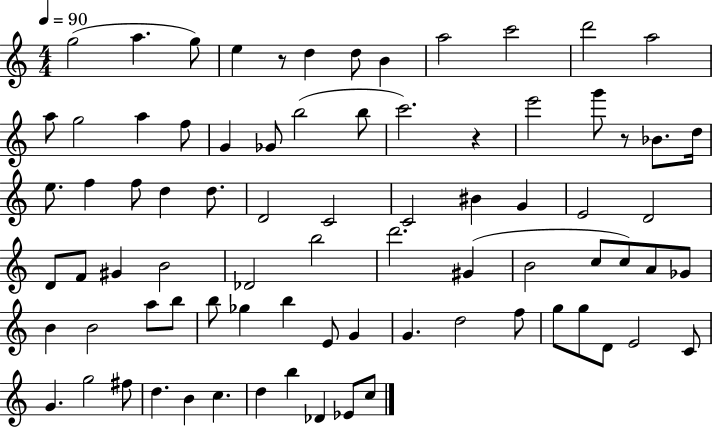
G5/h A5/q. G5/e E5/q R/e D5/q D5/e B4/q A5/h C6/h D6/h A5/h A5/e G5/h A5/q F5/e G4/q Gb4/e B5/h B5/e C6/h. R/q E6/h G6/e R/e Bb4/e. D5/s E5/e. F5/q F5/e D5/q D5/e. D4/h C4/h C4/h B#4/q G4/q E4/h D4/h D4/e F4/e G#4/q B4/h Db4/h B5/h D6/h. G#4/q B4/h C5/e C5/e A4/e Gb4/e B4/q B4/h A5/e B5/e B5/e Gb5/q B5/q E4/e G4/q G4/q. D5/h F5/e G5/e G5/e D4/e E4/h C4/e G4/q. G5/h F#5/e D5/q. B4/q C5/q. D5/q B5/q Db4/q Eb4/e C5/e